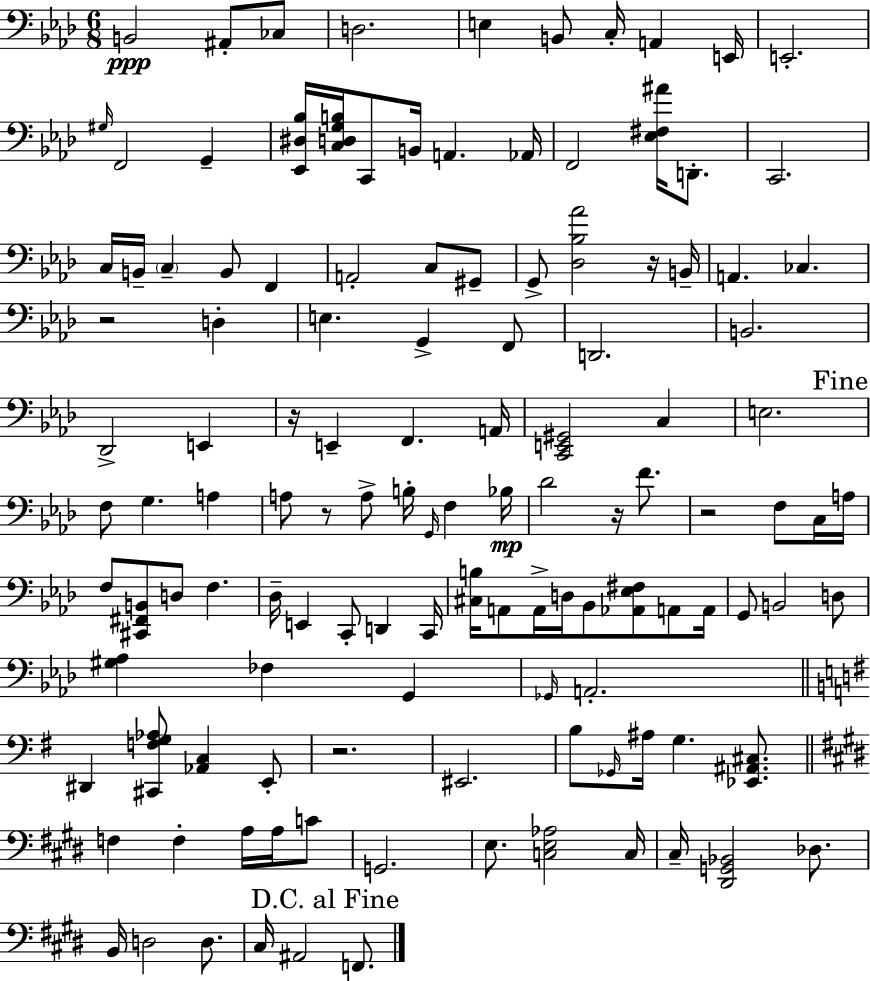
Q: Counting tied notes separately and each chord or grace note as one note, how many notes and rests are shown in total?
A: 124